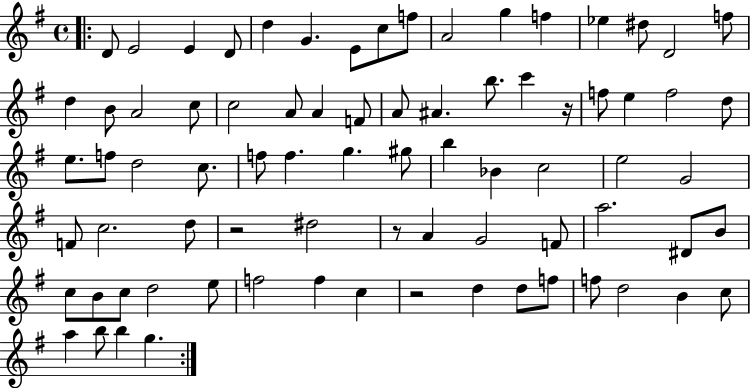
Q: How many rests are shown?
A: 4